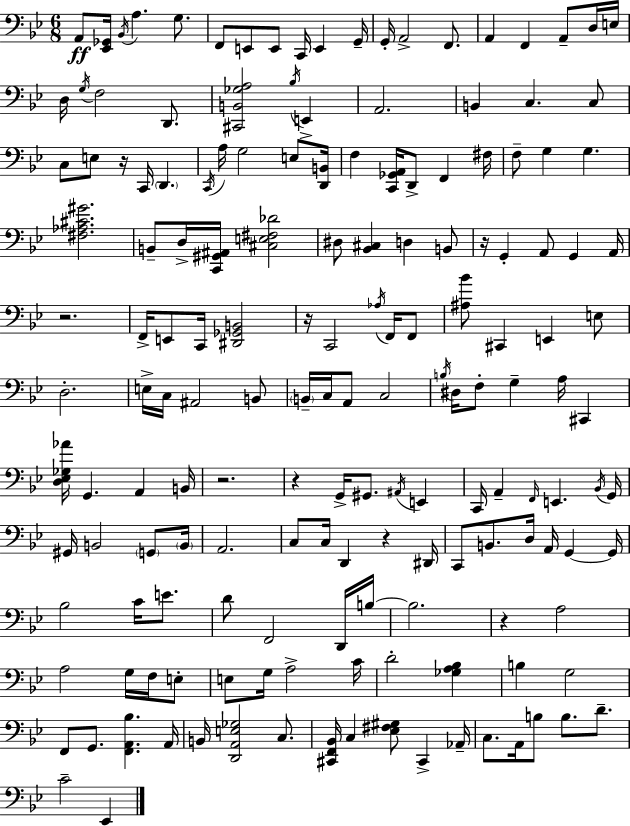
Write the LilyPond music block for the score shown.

{
  \clef bass
  \numericTimeSignature
  \time 6/8
  \key bes \major
  a,8\ff <ees, ges,>16 \acciaccatura { bes,16 } a4. g8. | f,8 e,8 e,8 c,16 e,4 g,16-- | g,16-. a,2-> f,8. | a,4 f,4 a,8-- d16 e16 | \break d16 \acciaccatura { g16 } f2 d,8. | <cis, b, ges a>2 \acciaccatura { bes16 } e,4-> | a,2. | b,4 c4. c8 | \break c8 e8 r16 c,16 \parenthesize d,4. | \acciaccatura { c,16 } a16 g2 e8 <d, b,>16 | f4 <c, ges, a,>16 d,8-> f,4 fis16 | f8-- g4 g4. | \break <fis aes cis' gis'>2. | b,8-- d16-> <c, gis, ais,>16 <cis e fis des'>2 | dis8 <bes, cis>4 d4 b,8 | r16 g,4-. a,8 g,4 a,16 | \break r2. | f,16-> e,8 c,16 <dis, ges, b,>2 | r16 c,2 \acciaccatura { aes16 } f,16 f,8 | <ais bes'>8 cis,4 e,4 e8 | \break d2.-. | e16-> c16 ais,2 b,8 | \parenthesize b,16-- c16 a,8 c2 | \acciaccatura { b16 } dis16 f8-. g4-- a16 cis,4 | \break <d ees ges aes'>16 g,4. a,4 b,16 | r2. | r4 g,16-> gis,8. \acciaccatura { ais,16 } e,4 | c,16 a,4-- \grace { f,16 } e,4. \acciaccatura { bes,16 } g,16 | \break gis,16 b,2 \parenthesize g,8 \parenthesize b,16 | a,2. | c8 c16 d,4 r4 dis,16 | c,8 b,8. d16 a,16 g,4~ g,16 | \break bes2 c'16 e'8. | d'8 f,2 d,16 b16~ | b2. | r4 a2 | \break a2 g16 f16 e8-. | e8 g16 a2-> c'16 | d'2-. <ges a bes>4 | b4 g2 | \break f,8 g,8. <f, a, bes>4. a,16 | b,16 <d, a, e ges>2 c8. | <cis, f, bes,>16 c4 <ees fis gis>8 cis,4-> aes,16-- | c8. a,16 b8 b8. d'8.-- | \break c'2-- ees,4 | \bar "|."
}